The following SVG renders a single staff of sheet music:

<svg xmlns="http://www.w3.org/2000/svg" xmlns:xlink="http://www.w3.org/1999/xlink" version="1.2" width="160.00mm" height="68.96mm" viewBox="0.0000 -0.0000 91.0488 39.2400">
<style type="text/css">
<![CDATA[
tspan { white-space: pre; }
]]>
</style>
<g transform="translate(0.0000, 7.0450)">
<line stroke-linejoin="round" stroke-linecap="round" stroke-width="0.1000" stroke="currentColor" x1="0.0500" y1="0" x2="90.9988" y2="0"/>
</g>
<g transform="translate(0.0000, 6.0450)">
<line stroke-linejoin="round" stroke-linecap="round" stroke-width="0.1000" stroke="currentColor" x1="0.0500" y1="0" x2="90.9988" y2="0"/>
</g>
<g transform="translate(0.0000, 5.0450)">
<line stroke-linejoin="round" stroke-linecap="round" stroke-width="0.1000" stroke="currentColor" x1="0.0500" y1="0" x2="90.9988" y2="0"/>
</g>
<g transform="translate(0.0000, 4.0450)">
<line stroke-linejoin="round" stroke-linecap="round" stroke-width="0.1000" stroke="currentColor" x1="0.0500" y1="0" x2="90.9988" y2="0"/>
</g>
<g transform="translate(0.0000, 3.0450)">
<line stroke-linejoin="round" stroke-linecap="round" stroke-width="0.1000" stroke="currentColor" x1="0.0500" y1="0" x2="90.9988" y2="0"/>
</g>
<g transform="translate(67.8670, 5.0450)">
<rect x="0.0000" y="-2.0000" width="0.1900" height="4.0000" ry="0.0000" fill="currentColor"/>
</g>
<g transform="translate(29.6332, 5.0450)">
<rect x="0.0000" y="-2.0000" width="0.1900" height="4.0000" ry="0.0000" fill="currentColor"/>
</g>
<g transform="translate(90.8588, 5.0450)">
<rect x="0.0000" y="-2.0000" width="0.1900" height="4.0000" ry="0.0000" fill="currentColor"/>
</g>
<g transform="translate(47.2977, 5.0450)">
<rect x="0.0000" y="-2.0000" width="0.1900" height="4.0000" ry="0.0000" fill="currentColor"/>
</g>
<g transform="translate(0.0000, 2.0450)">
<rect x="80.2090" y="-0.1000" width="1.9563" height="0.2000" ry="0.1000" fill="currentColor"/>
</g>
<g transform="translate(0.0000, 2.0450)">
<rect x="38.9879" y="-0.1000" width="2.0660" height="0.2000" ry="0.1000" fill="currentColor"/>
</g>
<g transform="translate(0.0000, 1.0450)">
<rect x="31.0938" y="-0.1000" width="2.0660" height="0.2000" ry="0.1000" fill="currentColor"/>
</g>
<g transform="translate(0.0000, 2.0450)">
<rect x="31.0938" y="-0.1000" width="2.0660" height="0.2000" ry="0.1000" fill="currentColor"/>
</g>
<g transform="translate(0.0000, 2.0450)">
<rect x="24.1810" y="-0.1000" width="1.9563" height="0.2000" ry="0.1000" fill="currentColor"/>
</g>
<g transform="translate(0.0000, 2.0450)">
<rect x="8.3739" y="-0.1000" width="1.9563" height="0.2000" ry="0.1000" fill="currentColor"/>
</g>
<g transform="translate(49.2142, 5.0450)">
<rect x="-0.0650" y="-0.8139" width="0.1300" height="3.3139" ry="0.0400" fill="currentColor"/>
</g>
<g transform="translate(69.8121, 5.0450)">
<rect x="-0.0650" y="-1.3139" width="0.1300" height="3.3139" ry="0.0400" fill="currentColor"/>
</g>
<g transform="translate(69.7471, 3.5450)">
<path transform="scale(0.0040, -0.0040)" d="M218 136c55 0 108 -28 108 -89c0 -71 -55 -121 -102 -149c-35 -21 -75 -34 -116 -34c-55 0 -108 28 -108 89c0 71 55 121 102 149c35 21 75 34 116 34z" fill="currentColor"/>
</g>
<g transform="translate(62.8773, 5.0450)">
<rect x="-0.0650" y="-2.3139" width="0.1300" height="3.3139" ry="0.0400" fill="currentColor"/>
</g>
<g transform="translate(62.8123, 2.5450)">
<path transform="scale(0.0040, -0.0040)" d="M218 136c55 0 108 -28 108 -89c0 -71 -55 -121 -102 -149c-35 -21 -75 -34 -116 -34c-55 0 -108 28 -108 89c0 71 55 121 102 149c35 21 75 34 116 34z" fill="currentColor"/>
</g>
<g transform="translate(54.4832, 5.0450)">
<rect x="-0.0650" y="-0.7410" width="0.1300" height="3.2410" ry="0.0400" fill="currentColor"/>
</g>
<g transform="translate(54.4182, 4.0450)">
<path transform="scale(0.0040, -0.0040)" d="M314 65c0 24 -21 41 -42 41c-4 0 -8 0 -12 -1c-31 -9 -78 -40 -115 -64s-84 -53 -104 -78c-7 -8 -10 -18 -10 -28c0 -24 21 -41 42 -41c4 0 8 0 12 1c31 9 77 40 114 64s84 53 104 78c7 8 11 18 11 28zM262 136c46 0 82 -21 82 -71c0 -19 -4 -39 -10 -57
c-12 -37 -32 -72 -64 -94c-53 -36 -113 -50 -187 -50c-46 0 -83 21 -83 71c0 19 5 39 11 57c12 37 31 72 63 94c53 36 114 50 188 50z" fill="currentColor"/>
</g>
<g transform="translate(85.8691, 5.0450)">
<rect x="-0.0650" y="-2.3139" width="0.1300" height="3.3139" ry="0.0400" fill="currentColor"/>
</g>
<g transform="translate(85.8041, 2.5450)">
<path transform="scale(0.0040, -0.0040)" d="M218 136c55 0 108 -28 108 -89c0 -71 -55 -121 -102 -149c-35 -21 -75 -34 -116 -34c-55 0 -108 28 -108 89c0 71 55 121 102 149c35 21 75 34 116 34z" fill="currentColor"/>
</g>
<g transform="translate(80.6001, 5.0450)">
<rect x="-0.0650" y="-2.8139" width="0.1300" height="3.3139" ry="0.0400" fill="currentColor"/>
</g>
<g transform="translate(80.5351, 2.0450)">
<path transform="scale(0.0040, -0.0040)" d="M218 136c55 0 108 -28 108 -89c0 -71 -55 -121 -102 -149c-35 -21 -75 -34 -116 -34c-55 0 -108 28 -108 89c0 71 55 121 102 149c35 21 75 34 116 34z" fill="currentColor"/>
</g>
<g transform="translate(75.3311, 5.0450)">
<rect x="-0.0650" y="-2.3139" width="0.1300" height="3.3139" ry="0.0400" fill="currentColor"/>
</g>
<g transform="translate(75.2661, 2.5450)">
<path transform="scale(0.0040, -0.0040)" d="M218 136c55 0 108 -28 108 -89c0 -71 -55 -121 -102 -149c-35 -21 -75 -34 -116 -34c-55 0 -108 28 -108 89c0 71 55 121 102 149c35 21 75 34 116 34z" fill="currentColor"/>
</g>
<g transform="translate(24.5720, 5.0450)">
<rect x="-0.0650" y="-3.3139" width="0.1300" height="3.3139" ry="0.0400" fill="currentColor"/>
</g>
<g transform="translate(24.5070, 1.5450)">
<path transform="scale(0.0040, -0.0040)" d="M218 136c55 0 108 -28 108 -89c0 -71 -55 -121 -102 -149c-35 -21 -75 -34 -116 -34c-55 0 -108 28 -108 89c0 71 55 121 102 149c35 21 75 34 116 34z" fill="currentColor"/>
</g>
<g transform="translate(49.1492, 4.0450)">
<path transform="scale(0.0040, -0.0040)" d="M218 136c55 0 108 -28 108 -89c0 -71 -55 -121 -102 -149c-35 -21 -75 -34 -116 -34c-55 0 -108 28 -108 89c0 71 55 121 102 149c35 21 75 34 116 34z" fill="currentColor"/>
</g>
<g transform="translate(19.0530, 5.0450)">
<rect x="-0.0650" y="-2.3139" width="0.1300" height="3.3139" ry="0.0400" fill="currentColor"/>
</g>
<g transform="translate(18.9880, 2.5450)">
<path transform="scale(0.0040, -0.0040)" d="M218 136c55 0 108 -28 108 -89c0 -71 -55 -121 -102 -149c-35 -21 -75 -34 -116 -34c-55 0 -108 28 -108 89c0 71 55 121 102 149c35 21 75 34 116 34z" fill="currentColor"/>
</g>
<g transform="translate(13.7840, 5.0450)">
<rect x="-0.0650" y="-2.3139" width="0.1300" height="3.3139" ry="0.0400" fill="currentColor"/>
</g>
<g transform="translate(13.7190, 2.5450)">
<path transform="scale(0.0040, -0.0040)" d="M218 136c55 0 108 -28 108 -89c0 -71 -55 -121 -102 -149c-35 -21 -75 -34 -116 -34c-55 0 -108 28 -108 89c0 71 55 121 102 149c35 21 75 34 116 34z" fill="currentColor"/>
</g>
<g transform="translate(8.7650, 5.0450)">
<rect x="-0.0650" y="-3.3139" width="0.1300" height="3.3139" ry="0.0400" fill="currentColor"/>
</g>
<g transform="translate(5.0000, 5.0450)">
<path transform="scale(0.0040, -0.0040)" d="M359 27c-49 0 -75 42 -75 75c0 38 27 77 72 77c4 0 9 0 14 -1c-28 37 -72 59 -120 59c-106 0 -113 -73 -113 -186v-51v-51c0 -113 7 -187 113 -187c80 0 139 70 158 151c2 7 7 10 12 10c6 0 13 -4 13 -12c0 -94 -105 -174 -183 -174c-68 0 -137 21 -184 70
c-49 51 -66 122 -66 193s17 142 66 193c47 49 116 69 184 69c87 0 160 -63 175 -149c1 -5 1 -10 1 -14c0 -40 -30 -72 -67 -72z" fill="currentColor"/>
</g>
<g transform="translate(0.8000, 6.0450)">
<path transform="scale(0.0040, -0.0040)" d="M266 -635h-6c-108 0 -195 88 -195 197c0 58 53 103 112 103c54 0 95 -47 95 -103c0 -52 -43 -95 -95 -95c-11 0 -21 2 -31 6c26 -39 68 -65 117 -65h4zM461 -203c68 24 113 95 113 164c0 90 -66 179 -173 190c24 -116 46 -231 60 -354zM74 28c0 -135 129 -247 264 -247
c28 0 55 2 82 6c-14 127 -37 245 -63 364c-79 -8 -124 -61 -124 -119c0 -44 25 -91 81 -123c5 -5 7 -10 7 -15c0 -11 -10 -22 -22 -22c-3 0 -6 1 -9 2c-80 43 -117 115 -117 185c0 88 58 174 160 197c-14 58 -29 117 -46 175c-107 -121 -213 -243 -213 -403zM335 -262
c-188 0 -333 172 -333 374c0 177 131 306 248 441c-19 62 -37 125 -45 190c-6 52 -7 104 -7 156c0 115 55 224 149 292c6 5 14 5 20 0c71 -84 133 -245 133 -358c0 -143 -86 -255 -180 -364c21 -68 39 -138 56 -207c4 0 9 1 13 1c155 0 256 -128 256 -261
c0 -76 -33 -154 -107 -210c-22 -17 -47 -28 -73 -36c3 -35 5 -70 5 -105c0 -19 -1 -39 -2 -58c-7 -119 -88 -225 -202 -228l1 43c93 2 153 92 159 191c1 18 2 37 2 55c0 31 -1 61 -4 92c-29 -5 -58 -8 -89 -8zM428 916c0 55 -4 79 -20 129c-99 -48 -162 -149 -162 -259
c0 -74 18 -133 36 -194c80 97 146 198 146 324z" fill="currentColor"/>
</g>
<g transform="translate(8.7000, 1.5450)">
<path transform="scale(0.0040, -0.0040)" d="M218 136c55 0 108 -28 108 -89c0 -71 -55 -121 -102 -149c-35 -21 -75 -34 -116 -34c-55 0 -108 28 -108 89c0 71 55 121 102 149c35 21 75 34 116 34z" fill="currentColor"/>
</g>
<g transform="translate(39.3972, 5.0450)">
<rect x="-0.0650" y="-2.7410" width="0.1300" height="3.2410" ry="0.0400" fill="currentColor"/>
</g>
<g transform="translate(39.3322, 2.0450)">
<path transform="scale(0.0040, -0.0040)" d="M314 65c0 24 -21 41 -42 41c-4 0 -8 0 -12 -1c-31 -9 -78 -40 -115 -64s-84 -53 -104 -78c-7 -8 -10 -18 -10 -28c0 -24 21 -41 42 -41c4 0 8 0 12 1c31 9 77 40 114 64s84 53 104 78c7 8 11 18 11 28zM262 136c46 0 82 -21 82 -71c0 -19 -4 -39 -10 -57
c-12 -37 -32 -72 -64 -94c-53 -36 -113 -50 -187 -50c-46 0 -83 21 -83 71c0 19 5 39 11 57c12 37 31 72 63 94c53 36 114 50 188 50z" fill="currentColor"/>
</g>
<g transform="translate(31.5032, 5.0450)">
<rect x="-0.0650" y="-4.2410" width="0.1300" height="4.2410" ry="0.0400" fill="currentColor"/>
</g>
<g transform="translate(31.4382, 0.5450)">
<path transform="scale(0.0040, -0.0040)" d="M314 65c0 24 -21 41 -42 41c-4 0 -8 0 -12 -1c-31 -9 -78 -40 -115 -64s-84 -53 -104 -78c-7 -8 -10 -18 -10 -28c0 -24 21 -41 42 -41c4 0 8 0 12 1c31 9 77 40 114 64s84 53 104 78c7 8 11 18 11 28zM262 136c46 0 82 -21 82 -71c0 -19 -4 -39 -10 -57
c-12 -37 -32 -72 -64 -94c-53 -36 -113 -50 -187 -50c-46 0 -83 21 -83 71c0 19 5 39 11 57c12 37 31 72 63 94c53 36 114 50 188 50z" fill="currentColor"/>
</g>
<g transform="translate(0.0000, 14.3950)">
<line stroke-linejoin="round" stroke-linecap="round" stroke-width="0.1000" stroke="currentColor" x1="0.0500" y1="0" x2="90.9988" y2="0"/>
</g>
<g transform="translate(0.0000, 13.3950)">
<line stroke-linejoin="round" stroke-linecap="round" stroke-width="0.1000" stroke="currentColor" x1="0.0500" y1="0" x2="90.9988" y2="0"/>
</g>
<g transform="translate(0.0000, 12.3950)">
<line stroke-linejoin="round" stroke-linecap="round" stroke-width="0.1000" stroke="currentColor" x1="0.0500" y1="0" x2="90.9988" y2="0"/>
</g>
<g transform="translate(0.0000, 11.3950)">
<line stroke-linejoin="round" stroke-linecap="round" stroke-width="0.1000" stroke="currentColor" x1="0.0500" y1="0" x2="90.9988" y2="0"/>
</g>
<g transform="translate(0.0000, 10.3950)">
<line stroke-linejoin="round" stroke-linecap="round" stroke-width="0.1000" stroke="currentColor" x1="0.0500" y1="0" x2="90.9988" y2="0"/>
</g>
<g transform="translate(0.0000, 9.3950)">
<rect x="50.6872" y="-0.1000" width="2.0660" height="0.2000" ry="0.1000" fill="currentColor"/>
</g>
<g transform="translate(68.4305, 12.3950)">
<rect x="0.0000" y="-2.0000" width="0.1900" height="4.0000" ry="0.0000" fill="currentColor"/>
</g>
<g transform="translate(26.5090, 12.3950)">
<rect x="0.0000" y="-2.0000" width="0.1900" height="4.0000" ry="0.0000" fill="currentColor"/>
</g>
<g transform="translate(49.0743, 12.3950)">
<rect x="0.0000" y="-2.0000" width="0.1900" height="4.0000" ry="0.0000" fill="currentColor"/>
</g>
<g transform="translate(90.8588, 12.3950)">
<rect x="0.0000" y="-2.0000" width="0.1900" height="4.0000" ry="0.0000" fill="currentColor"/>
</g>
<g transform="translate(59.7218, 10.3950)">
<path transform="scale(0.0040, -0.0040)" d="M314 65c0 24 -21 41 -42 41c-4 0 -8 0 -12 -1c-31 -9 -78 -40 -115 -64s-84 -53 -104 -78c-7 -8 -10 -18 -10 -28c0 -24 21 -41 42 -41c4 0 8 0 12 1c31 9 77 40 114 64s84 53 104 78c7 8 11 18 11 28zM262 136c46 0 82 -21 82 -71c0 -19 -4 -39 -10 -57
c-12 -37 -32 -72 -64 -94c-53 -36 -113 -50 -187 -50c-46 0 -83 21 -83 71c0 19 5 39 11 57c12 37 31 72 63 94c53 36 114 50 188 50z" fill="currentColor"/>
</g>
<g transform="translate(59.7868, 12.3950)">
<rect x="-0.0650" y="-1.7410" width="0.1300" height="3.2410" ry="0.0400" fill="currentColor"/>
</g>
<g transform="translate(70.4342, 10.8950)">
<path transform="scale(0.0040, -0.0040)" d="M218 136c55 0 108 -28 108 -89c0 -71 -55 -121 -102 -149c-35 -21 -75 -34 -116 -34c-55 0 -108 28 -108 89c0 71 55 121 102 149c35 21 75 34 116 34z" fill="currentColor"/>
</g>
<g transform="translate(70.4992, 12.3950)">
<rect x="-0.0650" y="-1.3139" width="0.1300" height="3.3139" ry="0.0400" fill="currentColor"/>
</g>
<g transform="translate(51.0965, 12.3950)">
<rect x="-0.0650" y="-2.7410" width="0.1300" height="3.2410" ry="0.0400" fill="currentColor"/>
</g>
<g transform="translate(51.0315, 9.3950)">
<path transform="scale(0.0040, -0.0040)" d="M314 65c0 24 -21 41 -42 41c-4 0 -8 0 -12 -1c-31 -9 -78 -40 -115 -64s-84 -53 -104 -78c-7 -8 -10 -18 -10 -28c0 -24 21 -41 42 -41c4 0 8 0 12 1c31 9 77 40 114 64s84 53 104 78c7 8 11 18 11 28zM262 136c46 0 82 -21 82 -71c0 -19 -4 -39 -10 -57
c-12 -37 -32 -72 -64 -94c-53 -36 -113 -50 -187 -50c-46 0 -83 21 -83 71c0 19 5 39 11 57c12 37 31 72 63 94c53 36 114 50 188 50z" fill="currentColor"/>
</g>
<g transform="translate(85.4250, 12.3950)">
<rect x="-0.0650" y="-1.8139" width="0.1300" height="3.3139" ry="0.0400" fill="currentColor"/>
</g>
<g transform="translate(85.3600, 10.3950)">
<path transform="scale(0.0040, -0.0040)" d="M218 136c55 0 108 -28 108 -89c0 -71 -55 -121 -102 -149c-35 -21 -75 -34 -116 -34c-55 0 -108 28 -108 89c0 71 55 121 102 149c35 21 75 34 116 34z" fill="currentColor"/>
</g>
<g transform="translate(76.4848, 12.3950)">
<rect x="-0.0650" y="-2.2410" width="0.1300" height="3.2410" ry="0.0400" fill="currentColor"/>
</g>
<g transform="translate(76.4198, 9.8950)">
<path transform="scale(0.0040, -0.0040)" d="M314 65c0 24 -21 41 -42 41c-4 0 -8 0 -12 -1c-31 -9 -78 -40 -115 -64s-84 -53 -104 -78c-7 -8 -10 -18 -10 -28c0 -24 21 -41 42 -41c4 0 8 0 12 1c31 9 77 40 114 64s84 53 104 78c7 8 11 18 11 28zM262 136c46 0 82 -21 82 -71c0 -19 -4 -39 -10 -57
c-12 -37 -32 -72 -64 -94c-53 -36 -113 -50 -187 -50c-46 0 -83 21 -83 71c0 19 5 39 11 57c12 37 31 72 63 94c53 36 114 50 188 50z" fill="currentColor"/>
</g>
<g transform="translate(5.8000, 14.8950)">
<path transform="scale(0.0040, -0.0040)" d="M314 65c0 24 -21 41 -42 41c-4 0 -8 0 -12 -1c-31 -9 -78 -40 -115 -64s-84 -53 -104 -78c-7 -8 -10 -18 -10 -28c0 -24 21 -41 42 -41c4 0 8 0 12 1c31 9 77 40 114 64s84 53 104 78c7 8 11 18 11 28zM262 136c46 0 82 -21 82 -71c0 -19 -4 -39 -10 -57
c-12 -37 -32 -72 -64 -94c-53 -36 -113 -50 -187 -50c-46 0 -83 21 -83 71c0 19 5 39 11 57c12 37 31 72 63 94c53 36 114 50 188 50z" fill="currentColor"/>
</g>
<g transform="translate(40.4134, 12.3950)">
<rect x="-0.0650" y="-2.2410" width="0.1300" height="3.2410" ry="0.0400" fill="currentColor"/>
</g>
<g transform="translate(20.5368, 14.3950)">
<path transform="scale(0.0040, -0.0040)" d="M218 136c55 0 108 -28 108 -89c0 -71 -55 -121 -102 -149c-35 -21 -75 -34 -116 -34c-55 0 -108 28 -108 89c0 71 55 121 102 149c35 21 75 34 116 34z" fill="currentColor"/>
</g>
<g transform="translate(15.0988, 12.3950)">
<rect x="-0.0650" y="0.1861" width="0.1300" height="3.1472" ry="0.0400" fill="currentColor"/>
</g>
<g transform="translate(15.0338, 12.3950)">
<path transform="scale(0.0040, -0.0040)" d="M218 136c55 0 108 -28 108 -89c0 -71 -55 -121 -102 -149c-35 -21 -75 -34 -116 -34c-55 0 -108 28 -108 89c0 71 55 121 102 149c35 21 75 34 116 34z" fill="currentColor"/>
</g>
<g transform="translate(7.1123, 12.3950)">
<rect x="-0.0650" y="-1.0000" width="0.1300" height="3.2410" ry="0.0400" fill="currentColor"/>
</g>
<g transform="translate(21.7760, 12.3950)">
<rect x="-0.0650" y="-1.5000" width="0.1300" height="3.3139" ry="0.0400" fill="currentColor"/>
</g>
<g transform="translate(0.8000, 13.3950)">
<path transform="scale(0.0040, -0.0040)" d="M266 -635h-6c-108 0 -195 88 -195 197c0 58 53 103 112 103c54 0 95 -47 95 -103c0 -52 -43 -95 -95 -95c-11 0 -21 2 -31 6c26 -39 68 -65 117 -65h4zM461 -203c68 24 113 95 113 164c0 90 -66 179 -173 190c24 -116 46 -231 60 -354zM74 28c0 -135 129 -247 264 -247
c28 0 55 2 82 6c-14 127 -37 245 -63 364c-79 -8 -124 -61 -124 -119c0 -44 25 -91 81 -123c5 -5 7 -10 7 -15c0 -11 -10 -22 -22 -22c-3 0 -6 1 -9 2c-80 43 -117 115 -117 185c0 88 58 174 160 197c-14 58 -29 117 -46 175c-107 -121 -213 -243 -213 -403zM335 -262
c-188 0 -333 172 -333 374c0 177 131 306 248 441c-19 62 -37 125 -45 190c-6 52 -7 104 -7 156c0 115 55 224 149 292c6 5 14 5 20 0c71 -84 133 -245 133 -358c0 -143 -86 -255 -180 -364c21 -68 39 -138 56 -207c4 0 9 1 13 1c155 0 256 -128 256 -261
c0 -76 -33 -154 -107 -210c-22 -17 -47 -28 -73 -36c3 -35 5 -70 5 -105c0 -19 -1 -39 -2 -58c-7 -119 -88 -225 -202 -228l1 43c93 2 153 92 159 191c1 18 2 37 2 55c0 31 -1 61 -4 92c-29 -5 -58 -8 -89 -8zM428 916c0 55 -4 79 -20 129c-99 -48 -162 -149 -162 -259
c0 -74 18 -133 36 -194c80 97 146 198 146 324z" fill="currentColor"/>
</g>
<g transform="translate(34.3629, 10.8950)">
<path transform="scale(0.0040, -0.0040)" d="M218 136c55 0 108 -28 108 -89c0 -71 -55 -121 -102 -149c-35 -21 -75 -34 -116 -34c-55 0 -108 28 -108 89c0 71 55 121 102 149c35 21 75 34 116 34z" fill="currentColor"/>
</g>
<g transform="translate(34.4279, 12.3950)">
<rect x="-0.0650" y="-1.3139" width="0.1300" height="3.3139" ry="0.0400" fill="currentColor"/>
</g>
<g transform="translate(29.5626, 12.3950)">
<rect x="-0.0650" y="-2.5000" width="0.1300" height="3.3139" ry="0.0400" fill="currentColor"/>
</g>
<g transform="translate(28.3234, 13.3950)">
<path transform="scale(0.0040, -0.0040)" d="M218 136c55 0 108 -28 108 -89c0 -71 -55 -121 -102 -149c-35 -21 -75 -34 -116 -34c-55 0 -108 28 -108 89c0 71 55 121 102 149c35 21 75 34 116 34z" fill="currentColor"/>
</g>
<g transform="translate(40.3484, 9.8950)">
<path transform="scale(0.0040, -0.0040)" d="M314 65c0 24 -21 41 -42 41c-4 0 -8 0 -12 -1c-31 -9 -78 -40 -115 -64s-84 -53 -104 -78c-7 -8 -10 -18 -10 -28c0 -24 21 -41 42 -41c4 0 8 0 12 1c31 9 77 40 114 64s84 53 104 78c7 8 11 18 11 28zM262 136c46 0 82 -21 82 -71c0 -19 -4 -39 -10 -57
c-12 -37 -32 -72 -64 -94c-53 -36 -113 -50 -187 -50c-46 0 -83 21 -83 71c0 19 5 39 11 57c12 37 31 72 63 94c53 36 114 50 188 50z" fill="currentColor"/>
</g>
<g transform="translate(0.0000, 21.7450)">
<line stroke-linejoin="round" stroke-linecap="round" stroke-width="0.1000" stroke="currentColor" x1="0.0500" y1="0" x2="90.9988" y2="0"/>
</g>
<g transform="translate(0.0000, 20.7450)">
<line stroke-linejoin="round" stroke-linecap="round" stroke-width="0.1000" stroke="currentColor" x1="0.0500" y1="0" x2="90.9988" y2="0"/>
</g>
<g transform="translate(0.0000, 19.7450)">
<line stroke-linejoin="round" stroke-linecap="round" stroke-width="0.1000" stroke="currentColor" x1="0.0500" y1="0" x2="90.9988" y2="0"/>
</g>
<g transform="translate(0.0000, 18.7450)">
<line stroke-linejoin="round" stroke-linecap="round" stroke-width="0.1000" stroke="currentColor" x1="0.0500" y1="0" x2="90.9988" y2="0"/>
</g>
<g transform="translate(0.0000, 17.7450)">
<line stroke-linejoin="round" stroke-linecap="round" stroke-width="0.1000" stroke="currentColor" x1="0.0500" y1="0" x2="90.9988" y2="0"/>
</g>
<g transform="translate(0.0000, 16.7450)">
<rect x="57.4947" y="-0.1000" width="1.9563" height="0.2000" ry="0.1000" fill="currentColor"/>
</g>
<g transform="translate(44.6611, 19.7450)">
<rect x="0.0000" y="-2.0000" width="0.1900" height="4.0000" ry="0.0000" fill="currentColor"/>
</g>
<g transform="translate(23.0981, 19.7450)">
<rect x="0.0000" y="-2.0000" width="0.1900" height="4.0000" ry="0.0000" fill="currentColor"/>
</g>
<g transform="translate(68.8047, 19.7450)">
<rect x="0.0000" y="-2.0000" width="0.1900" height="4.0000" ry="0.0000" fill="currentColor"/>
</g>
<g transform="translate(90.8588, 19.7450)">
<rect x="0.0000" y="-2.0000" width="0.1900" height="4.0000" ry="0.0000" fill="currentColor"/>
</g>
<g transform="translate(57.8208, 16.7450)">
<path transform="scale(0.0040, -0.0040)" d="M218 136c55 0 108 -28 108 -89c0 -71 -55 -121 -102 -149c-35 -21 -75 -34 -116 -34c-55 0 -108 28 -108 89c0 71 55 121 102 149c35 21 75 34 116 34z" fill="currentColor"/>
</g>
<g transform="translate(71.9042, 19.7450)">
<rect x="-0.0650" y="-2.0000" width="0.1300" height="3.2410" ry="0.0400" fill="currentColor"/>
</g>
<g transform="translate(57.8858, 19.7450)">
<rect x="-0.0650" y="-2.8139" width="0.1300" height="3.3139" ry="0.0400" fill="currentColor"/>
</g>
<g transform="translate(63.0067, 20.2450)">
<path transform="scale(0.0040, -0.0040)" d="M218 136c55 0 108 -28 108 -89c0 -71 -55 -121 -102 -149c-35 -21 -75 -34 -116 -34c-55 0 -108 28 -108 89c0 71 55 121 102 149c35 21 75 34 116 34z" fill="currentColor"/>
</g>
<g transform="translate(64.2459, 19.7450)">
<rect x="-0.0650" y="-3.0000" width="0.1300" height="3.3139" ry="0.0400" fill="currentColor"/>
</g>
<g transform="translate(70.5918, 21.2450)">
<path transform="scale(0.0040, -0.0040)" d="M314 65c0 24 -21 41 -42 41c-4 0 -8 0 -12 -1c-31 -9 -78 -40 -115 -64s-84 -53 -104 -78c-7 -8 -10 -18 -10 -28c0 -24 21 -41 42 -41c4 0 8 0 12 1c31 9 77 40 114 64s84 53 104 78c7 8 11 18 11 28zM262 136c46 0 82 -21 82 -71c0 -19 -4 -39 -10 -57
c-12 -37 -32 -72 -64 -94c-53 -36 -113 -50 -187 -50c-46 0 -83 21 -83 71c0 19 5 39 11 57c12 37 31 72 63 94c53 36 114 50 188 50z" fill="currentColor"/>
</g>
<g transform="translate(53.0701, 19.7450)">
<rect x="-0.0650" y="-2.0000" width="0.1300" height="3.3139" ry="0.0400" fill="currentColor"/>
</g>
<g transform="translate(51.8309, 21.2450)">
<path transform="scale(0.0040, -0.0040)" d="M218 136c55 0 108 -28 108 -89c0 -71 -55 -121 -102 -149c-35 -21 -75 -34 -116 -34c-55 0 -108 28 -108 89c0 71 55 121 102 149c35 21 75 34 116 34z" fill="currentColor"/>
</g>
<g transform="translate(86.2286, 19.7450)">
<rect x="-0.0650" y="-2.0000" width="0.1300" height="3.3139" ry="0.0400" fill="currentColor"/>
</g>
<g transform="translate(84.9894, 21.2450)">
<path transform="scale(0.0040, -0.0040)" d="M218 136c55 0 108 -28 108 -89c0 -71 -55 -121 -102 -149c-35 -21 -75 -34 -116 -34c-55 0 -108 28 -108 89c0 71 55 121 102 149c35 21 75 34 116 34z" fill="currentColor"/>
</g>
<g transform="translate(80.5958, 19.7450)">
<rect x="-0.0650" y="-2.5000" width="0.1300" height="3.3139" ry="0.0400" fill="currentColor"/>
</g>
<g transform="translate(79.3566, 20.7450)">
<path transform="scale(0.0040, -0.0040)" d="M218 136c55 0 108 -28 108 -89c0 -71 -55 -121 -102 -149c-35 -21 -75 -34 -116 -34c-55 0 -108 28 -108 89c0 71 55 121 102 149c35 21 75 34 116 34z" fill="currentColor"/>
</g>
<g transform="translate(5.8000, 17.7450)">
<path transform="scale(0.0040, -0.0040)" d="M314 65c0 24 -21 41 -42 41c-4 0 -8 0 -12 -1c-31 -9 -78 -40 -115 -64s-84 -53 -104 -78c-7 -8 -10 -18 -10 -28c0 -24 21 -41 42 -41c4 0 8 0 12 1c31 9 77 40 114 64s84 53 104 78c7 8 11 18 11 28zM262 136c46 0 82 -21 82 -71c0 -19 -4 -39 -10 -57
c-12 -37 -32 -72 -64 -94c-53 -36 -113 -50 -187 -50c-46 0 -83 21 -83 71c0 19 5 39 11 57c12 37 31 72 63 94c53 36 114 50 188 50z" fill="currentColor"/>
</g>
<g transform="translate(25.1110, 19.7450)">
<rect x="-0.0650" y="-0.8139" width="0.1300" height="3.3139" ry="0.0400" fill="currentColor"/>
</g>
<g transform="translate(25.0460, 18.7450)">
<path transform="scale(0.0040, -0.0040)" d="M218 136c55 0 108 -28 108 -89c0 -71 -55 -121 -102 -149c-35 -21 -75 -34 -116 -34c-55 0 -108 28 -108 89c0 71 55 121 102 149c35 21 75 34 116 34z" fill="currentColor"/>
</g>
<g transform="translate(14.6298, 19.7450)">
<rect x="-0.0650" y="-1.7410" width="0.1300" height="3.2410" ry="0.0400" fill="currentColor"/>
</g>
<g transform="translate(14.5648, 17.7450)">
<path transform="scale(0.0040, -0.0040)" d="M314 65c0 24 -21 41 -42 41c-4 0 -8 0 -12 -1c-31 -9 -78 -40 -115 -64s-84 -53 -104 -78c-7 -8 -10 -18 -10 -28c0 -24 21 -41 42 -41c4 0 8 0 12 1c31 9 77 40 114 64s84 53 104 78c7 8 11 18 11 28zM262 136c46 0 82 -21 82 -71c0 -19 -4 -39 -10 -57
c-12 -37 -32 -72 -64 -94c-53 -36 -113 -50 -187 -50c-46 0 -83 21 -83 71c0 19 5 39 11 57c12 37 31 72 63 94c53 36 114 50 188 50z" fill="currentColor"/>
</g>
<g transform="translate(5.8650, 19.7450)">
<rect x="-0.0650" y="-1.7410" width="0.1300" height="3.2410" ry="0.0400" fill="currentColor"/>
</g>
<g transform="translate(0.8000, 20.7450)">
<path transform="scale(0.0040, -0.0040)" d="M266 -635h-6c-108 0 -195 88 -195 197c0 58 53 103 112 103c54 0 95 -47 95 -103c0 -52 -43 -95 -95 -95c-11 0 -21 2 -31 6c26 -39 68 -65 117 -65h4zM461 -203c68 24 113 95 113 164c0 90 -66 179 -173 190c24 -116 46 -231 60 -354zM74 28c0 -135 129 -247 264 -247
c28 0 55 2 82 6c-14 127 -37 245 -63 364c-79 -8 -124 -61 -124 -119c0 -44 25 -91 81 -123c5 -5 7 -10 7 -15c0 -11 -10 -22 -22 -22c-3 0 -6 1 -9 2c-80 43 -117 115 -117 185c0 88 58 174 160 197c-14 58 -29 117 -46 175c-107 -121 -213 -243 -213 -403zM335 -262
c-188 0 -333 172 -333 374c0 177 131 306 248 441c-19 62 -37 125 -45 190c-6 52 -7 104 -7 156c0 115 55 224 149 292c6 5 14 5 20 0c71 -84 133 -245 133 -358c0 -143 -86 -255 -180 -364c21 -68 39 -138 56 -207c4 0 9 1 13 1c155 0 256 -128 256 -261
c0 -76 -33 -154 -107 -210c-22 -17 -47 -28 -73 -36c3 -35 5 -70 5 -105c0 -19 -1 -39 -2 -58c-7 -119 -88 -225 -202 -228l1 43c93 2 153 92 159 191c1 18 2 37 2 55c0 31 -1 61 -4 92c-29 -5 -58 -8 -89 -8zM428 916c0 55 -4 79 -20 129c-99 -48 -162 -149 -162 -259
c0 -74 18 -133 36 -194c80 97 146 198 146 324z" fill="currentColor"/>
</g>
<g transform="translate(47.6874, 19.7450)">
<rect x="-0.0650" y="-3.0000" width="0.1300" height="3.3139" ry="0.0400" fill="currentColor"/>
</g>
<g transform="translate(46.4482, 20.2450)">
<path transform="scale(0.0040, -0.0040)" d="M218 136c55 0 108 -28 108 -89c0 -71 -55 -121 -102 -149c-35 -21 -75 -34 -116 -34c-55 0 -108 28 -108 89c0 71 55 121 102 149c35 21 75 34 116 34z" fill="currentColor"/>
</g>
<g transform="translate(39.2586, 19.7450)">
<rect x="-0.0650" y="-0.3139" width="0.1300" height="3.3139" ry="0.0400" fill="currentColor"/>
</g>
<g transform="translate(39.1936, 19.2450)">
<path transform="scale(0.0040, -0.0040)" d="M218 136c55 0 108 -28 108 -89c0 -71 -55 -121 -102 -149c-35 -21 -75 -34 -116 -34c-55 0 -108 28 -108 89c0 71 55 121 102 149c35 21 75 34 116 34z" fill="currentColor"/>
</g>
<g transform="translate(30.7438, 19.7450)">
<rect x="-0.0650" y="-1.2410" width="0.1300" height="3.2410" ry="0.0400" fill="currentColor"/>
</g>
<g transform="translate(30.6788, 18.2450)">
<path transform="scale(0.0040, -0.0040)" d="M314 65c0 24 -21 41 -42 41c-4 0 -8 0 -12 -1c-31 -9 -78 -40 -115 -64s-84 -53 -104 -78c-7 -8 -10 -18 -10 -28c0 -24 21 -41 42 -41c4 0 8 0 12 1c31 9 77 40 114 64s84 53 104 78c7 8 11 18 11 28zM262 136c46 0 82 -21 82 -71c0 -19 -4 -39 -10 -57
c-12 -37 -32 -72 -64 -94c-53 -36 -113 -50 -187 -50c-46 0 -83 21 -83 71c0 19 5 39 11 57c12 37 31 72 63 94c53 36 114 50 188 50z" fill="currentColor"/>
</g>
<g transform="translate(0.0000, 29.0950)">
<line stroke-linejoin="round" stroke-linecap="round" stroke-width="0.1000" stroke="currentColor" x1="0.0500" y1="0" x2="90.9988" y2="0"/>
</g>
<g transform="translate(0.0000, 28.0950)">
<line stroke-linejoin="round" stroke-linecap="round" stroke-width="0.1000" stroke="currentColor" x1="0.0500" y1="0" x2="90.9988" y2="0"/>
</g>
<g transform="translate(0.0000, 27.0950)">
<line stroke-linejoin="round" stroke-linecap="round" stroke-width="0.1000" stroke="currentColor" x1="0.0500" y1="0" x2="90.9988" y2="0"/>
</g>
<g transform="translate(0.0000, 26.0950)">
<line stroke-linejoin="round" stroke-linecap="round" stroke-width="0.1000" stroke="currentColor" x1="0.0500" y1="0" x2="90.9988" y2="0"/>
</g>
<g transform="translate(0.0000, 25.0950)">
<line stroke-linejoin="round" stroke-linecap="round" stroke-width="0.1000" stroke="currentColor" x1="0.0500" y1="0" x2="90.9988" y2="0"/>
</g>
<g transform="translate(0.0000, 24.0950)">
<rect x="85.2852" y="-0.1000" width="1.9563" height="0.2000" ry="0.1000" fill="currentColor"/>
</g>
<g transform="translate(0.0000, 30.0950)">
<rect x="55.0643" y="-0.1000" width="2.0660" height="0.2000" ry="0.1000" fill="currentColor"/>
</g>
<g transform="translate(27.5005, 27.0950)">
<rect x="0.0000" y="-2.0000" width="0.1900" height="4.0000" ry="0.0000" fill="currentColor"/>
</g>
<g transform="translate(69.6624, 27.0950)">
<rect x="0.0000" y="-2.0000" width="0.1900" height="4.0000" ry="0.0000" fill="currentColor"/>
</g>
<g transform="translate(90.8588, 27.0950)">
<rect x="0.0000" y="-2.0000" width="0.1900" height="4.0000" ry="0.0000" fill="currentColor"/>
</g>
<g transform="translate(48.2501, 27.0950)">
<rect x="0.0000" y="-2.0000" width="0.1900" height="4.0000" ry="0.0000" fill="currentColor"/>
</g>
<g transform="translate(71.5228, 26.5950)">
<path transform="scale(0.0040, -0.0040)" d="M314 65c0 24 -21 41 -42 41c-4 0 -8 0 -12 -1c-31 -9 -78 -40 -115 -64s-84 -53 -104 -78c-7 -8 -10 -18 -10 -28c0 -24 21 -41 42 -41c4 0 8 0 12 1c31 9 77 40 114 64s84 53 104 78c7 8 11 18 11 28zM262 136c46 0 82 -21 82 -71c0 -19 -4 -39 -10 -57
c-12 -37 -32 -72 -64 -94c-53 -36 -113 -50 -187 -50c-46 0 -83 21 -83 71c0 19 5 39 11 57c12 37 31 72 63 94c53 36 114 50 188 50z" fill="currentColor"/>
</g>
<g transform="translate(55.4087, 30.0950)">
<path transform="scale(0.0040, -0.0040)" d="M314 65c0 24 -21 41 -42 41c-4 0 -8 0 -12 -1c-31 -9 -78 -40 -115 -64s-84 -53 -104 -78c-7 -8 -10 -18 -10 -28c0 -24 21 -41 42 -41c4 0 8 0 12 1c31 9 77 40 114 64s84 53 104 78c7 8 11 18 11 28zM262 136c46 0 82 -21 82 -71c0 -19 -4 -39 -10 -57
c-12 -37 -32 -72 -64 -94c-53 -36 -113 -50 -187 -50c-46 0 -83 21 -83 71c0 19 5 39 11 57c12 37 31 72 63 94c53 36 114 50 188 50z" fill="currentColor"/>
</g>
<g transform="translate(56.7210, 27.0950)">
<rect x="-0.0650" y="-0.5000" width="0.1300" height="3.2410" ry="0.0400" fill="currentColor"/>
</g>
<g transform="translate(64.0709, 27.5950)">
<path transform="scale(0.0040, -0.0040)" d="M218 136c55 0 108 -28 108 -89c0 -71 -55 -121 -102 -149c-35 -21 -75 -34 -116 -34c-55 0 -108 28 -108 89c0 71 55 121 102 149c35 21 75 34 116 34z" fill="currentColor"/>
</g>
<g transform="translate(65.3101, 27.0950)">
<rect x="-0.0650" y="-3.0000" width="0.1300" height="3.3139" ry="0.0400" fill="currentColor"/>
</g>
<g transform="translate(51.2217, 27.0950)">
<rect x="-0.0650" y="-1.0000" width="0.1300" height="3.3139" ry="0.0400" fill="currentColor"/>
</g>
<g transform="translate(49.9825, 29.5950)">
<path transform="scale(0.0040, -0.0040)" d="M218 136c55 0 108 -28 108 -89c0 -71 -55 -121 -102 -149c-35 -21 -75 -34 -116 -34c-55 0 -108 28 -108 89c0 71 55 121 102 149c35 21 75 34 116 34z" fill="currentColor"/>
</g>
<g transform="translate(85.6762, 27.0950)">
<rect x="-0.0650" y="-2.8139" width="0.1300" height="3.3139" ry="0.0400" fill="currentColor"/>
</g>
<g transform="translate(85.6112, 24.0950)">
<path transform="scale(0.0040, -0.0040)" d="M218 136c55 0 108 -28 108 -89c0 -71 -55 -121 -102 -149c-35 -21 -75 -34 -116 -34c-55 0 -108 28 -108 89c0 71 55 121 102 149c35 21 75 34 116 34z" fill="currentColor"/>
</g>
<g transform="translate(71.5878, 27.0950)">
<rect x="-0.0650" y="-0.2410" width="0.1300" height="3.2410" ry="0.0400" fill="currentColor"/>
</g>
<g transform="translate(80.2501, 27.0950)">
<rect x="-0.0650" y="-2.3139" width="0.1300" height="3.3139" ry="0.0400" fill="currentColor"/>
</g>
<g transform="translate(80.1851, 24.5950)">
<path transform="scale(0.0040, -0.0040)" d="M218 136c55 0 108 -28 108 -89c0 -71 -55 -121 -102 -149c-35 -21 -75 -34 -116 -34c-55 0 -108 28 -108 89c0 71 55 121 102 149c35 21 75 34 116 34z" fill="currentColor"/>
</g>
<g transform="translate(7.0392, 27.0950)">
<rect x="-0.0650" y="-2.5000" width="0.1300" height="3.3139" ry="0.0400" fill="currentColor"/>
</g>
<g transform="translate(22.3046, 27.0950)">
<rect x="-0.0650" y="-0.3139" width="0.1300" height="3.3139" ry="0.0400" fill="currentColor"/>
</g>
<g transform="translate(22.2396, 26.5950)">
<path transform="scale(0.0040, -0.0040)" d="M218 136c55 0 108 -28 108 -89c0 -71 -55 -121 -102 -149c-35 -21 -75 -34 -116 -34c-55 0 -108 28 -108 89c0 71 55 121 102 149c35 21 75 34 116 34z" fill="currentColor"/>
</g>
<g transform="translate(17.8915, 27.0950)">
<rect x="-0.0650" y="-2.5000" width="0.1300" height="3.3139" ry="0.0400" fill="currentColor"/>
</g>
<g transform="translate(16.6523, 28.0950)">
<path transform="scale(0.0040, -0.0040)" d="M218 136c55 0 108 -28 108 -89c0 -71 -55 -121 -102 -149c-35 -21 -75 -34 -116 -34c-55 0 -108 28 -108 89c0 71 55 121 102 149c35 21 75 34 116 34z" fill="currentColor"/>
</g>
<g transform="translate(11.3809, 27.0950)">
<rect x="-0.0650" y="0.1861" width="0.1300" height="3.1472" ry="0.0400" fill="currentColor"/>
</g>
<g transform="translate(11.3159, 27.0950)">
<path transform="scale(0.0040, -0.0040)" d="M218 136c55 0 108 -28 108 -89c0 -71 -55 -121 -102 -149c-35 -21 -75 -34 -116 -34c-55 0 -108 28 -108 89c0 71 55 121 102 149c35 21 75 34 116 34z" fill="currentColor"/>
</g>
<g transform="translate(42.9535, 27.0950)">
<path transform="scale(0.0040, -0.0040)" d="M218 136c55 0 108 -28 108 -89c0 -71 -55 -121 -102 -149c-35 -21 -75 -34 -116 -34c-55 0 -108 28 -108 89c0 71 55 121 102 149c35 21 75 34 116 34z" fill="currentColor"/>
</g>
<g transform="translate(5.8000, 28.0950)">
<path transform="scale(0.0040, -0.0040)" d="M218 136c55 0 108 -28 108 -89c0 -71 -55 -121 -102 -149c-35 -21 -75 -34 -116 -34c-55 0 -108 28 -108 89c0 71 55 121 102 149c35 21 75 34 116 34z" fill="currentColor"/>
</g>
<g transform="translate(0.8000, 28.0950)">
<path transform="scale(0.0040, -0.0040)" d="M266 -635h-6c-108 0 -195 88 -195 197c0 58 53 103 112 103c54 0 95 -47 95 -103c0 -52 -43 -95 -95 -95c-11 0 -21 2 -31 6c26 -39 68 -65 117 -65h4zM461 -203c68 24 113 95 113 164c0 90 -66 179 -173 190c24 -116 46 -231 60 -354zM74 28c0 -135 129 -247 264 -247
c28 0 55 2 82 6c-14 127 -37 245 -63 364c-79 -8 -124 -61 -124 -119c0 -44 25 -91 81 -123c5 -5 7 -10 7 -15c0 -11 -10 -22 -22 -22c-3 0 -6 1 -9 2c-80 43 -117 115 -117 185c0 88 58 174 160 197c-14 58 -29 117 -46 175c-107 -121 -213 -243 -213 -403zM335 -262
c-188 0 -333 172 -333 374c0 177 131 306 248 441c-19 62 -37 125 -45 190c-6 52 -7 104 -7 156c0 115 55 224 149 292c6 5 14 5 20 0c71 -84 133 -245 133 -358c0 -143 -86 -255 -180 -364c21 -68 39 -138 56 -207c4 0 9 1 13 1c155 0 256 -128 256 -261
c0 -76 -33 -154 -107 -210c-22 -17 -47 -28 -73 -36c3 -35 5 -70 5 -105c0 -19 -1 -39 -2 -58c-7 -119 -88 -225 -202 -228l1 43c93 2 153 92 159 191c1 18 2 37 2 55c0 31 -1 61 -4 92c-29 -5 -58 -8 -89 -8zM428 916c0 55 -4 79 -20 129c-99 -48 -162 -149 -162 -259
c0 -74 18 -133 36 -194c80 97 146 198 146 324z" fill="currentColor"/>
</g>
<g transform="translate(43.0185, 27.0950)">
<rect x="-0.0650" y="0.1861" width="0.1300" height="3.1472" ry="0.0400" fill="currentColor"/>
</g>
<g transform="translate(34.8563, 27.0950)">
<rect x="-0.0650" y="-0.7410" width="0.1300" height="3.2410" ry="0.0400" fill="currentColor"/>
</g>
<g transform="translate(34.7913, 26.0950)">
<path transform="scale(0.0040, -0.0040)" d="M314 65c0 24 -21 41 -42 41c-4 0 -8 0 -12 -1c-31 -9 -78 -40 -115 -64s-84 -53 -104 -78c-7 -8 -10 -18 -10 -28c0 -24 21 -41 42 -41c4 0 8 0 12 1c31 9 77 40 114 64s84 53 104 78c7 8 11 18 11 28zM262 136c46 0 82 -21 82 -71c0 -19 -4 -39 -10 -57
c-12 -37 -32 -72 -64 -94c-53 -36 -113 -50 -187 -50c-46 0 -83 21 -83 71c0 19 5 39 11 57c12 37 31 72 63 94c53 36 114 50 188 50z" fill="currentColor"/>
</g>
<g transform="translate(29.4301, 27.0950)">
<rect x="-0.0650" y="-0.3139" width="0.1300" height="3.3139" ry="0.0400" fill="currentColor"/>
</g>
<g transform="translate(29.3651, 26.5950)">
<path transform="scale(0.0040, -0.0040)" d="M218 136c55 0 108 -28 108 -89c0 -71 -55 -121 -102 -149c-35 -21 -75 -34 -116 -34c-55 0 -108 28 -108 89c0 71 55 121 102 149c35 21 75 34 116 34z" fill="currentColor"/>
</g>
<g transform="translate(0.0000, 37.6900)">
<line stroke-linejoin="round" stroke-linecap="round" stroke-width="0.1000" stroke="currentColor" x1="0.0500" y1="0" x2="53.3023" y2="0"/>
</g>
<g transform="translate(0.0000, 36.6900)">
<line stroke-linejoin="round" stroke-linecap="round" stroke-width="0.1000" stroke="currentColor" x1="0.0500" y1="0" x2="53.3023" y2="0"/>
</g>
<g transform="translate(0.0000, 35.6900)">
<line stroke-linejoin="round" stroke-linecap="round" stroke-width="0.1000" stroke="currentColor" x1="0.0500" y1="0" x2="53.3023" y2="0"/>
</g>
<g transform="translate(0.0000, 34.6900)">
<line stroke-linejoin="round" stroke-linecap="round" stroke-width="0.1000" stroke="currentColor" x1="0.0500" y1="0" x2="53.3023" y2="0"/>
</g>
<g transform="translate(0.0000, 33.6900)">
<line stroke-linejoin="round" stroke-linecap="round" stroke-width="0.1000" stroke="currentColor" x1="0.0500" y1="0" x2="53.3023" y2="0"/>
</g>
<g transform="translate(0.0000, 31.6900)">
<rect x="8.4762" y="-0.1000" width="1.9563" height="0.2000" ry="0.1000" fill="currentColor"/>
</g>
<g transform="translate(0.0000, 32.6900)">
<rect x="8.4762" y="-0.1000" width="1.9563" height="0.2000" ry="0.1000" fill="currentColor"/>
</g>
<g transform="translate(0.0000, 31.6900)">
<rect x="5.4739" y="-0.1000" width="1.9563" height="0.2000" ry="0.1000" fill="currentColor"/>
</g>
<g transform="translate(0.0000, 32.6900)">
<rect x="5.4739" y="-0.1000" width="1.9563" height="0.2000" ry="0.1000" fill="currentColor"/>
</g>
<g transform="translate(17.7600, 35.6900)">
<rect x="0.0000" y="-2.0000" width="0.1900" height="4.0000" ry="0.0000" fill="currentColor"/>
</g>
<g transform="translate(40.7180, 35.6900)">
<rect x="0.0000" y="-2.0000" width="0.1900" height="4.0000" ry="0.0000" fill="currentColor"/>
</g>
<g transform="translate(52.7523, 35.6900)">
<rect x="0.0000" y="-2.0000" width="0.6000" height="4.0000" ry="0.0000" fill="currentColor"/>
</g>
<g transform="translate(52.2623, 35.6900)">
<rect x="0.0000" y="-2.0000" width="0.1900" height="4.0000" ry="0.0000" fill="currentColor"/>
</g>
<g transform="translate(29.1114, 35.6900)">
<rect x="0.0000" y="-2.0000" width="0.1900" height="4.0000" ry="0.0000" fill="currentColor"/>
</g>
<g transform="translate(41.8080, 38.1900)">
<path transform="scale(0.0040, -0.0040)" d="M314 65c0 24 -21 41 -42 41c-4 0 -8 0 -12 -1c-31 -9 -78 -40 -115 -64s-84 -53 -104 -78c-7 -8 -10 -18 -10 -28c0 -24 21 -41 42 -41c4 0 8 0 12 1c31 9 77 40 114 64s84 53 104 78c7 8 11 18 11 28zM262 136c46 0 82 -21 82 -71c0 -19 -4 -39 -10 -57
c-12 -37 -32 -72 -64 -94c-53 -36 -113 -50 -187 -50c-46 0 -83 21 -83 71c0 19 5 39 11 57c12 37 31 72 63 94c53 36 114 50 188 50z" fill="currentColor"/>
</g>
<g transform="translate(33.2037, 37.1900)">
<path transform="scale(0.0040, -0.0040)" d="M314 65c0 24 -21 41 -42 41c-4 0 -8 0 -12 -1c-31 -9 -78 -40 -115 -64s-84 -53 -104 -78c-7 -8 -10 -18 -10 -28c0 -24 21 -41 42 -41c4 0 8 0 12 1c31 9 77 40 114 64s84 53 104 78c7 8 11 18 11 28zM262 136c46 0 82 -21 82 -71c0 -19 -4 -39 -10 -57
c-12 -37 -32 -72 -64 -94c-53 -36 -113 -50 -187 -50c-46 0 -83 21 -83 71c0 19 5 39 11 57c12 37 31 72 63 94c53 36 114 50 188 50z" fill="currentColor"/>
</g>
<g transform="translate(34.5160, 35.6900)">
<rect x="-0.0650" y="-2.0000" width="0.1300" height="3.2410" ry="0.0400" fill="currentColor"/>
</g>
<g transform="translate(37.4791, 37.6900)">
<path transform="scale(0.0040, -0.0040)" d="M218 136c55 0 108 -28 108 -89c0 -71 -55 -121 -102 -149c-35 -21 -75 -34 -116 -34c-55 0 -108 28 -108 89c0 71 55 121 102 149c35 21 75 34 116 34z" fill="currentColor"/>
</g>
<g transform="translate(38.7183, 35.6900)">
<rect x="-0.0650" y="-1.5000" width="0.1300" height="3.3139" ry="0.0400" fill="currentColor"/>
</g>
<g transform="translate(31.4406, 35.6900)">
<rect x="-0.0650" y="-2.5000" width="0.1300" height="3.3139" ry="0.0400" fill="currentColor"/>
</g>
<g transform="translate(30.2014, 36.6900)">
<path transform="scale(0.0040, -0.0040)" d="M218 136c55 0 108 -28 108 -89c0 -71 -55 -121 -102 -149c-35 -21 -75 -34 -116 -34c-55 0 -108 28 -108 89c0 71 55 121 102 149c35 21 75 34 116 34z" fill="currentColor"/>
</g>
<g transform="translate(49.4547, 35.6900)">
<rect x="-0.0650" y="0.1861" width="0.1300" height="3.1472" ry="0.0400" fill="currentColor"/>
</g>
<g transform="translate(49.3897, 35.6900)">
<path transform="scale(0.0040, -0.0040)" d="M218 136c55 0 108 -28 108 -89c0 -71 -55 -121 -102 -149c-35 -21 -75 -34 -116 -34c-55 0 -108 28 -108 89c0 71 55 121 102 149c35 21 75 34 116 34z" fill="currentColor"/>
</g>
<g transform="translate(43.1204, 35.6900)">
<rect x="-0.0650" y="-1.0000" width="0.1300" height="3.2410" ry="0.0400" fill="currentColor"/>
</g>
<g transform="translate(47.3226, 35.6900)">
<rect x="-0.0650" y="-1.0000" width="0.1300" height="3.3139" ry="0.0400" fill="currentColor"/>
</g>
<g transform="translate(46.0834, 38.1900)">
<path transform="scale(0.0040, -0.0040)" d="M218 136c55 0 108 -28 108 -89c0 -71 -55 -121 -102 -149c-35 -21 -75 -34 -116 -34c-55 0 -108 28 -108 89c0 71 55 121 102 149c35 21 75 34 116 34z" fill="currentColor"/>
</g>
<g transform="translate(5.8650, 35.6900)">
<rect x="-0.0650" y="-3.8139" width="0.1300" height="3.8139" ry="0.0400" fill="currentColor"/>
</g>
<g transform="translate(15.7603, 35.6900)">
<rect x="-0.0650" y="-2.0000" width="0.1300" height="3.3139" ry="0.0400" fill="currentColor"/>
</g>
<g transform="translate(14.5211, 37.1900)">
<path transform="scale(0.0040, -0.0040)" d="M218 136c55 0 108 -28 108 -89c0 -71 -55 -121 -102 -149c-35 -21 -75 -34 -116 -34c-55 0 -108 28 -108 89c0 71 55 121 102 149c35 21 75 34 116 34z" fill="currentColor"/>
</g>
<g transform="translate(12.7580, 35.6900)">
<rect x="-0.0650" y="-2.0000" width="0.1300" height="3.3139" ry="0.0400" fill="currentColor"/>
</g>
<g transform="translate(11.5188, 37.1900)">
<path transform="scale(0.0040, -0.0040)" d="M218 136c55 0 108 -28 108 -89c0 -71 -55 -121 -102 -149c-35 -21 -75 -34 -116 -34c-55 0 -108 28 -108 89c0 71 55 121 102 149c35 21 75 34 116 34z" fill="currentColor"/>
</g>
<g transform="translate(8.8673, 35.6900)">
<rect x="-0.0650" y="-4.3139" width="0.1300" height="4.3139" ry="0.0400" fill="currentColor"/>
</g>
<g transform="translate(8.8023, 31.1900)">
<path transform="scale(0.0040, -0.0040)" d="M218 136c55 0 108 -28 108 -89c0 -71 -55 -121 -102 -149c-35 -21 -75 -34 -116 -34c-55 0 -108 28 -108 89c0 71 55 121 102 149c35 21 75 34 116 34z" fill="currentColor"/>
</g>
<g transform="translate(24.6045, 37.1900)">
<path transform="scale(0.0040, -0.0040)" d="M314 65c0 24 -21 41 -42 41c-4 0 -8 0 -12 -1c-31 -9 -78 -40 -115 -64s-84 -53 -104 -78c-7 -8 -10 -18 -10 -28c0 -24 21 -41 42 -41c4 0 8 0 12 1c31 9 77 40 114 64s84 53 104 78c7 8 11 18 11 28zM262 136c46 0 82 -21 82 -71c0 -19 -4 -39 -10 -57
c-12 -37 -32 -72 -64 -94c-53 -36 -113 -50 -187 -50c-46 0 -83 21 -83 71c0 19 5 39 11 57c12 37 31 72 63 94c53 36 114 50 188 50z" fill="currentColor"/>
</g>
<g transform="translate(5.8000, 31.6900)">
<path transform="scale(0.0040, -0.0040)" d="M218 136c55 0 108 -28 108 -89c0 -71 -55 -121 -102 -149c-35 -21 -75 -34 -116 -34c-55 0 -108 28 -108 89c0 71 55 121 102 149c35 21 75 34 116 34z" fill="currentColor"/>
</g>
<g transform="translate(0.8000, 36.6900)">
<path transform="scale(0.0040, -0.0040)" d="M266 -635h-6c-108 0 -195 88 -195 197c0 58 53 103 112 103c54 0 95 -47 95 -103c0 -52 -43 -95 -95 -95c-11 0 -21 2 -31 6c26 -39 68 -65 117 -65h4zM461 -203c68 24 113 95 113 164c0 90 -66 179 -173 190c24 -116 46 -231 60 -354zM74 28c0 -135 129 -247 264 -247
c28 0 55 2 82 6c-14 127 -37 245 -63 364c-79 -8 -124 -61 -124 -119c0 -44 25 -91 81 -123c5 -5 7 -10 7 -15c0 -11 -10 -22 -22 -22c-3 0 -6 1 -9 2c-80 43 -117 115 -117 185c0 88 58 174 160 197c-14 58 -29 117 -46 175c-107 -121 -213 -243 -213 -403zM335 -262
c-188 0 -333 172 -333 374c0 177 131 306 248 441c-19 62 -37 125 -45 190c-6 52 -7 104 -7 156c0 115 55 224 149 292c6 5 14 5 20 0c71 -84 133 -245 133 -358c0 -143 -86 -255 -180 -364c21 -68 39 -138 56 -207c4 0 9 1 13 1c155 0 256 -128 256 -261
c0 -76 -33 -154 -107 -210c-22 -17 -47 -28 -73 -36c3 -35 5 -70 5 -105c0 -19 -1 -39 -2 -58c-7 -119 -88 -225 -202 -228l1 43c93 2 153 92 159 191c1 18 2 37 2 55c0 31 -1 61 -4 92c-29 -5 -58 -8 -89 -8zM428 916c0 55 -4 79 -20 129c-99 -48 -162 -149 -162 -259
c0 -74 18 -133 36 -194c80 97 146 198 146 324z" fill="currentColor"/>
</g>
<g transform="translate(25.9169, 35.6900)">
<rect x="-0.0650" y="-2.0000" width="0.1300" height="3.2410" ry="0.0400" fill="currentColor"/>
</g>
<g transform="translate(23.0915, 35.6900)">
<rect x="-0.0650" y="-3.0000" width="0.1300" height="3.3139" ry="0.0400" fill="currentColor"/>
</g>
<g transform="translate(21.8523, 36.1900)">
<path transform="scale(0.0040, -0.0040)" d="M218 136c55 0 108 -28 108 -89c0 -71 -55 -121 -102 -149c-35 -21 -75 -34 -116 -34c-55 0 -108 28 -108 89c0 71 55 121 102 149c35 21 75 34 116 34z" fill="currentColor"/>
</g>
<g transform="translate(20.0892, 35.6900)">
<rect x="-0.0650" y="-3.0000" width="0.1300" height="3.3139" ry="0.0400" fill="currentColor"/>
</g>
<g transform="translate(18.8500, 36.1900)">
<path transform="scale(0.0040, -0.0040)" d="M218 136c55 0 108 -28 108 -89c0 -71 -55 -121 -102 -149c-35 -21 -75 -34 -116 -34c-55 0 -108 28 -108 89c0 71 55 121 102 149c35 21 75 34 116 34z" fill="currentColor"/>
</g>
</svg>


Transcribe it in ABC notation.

X:1
T:
M:C
L:1/8
K:C
b2 g2 g2 b2 | d'4 a4 | d2 d4 g2 | e2 g2 a2 g2 |
D4 B2 E2 | G2 e2 g4 | a4 f4 | e2 g4 f2 |
f4 f4 | d2 e4 c2 | A2 F2 a2 A2 | F4 G2 F2 |
G2 B2 G2 c2 | c2 d4 B2 | D2 C4 A2 | c4 g2 a2 |
c'2 d'2 F2 F2 | A2 A2 F4 | G2 F4 E2 | D4 D2 B2 |]